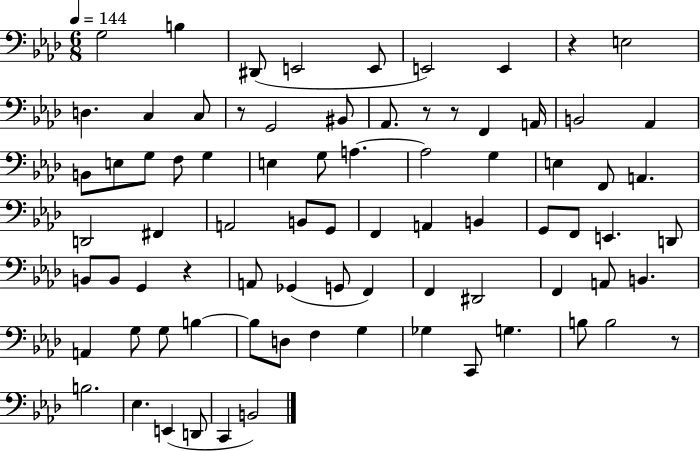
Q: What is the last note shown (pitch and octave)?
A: B2